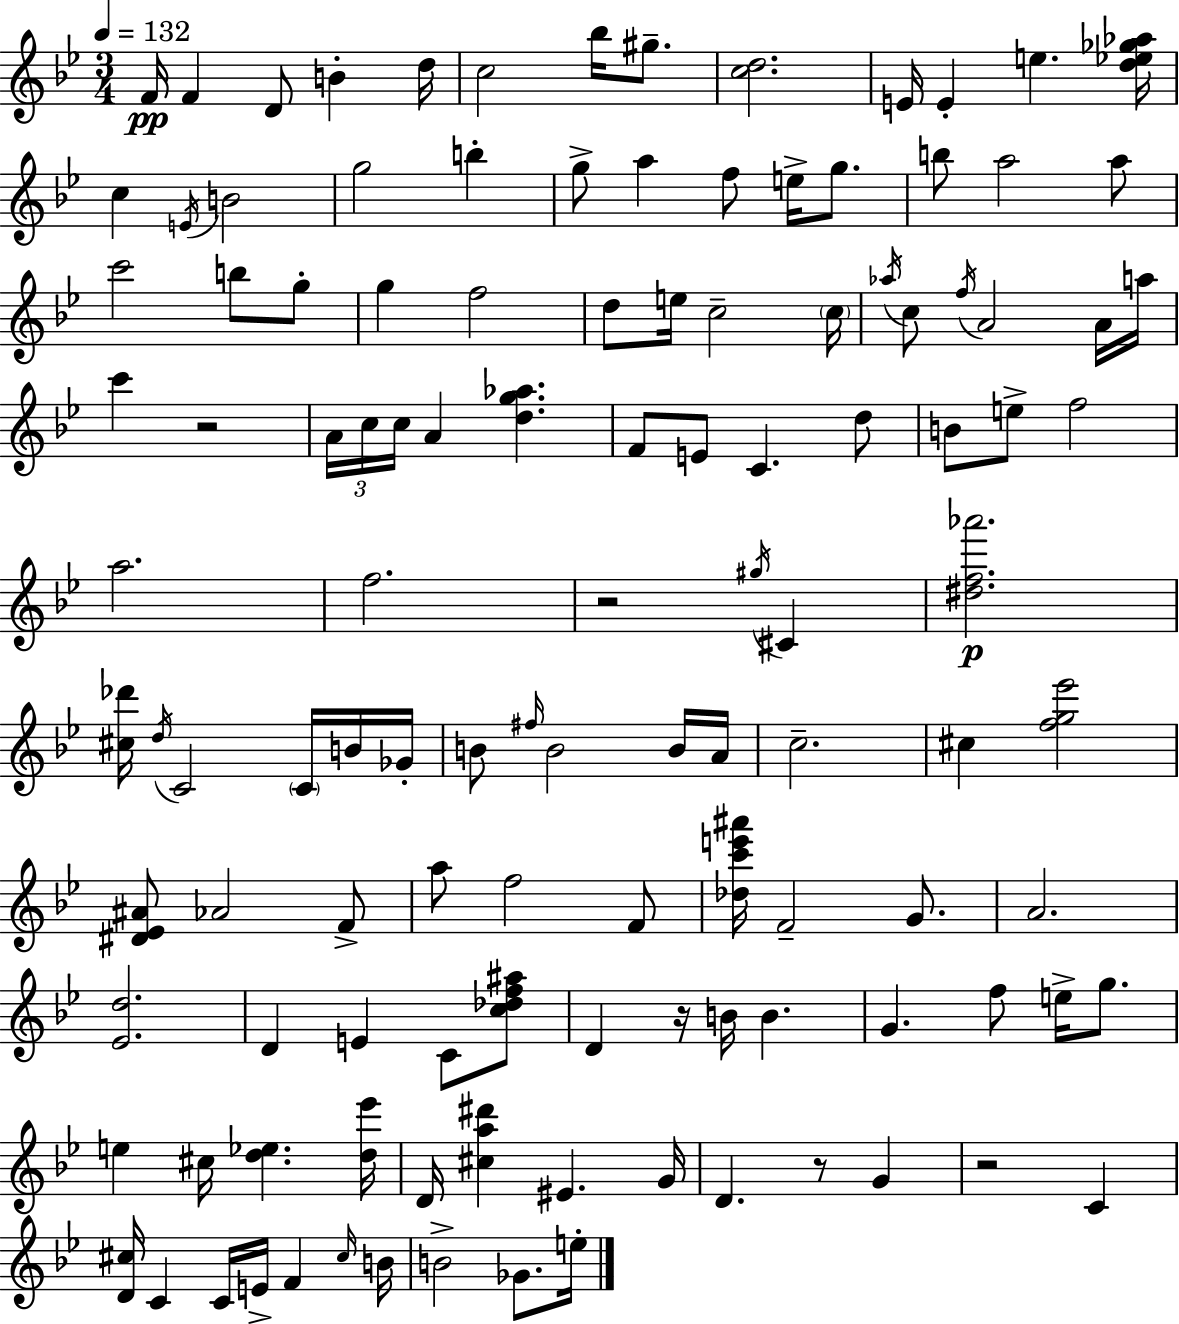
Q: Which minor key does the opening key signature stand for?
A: G minor